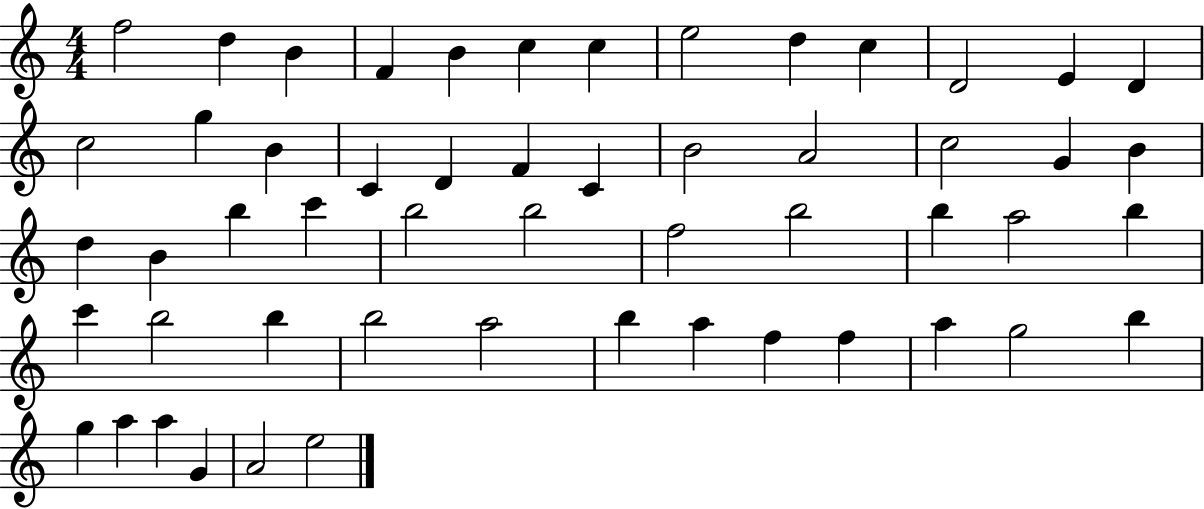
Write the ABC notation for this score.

X:1
T:
M:4/4
L:1/8
K:C
f4 d2 B2 | F2 B2 c2 c2 | e4 d2 c2 | D4 E2 D2 |
c4 g2 B2 | C2 D2 F2 C2 | B4 A4 | c4 G2 B2 |
d2 B2 b2 c'2 | b4 b4 | f4 b4 | b2 a4 b2 |
c'2 b4 b2 | b4 a4 | b2 a2 f2 f2 | a2 g4 b2 |
g2 a2 a2 G2 | A4 e4 |]